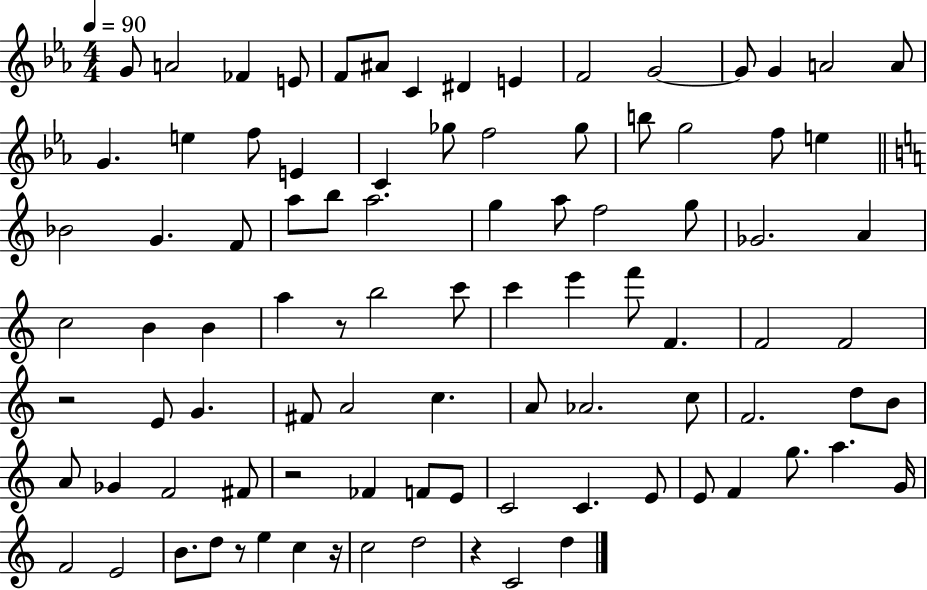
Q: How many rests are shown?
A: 6